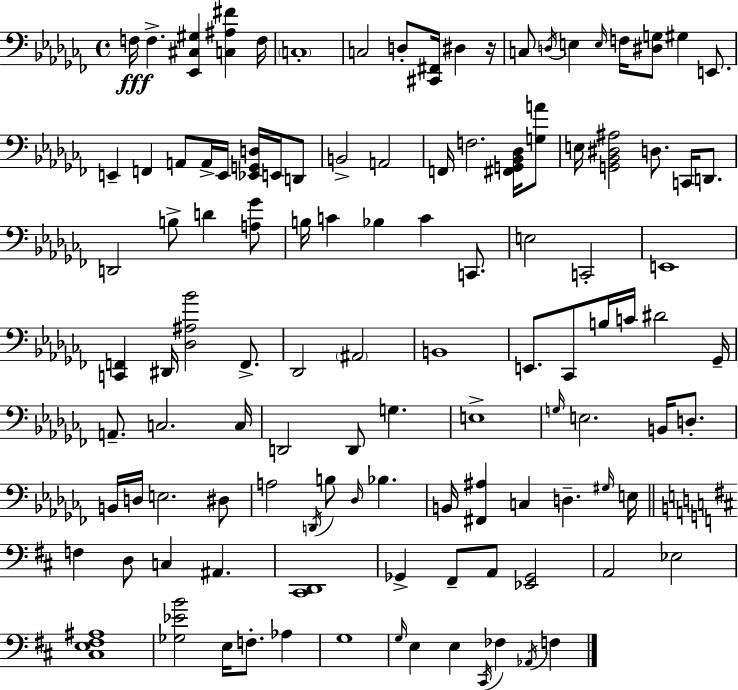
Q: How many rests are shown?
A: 1